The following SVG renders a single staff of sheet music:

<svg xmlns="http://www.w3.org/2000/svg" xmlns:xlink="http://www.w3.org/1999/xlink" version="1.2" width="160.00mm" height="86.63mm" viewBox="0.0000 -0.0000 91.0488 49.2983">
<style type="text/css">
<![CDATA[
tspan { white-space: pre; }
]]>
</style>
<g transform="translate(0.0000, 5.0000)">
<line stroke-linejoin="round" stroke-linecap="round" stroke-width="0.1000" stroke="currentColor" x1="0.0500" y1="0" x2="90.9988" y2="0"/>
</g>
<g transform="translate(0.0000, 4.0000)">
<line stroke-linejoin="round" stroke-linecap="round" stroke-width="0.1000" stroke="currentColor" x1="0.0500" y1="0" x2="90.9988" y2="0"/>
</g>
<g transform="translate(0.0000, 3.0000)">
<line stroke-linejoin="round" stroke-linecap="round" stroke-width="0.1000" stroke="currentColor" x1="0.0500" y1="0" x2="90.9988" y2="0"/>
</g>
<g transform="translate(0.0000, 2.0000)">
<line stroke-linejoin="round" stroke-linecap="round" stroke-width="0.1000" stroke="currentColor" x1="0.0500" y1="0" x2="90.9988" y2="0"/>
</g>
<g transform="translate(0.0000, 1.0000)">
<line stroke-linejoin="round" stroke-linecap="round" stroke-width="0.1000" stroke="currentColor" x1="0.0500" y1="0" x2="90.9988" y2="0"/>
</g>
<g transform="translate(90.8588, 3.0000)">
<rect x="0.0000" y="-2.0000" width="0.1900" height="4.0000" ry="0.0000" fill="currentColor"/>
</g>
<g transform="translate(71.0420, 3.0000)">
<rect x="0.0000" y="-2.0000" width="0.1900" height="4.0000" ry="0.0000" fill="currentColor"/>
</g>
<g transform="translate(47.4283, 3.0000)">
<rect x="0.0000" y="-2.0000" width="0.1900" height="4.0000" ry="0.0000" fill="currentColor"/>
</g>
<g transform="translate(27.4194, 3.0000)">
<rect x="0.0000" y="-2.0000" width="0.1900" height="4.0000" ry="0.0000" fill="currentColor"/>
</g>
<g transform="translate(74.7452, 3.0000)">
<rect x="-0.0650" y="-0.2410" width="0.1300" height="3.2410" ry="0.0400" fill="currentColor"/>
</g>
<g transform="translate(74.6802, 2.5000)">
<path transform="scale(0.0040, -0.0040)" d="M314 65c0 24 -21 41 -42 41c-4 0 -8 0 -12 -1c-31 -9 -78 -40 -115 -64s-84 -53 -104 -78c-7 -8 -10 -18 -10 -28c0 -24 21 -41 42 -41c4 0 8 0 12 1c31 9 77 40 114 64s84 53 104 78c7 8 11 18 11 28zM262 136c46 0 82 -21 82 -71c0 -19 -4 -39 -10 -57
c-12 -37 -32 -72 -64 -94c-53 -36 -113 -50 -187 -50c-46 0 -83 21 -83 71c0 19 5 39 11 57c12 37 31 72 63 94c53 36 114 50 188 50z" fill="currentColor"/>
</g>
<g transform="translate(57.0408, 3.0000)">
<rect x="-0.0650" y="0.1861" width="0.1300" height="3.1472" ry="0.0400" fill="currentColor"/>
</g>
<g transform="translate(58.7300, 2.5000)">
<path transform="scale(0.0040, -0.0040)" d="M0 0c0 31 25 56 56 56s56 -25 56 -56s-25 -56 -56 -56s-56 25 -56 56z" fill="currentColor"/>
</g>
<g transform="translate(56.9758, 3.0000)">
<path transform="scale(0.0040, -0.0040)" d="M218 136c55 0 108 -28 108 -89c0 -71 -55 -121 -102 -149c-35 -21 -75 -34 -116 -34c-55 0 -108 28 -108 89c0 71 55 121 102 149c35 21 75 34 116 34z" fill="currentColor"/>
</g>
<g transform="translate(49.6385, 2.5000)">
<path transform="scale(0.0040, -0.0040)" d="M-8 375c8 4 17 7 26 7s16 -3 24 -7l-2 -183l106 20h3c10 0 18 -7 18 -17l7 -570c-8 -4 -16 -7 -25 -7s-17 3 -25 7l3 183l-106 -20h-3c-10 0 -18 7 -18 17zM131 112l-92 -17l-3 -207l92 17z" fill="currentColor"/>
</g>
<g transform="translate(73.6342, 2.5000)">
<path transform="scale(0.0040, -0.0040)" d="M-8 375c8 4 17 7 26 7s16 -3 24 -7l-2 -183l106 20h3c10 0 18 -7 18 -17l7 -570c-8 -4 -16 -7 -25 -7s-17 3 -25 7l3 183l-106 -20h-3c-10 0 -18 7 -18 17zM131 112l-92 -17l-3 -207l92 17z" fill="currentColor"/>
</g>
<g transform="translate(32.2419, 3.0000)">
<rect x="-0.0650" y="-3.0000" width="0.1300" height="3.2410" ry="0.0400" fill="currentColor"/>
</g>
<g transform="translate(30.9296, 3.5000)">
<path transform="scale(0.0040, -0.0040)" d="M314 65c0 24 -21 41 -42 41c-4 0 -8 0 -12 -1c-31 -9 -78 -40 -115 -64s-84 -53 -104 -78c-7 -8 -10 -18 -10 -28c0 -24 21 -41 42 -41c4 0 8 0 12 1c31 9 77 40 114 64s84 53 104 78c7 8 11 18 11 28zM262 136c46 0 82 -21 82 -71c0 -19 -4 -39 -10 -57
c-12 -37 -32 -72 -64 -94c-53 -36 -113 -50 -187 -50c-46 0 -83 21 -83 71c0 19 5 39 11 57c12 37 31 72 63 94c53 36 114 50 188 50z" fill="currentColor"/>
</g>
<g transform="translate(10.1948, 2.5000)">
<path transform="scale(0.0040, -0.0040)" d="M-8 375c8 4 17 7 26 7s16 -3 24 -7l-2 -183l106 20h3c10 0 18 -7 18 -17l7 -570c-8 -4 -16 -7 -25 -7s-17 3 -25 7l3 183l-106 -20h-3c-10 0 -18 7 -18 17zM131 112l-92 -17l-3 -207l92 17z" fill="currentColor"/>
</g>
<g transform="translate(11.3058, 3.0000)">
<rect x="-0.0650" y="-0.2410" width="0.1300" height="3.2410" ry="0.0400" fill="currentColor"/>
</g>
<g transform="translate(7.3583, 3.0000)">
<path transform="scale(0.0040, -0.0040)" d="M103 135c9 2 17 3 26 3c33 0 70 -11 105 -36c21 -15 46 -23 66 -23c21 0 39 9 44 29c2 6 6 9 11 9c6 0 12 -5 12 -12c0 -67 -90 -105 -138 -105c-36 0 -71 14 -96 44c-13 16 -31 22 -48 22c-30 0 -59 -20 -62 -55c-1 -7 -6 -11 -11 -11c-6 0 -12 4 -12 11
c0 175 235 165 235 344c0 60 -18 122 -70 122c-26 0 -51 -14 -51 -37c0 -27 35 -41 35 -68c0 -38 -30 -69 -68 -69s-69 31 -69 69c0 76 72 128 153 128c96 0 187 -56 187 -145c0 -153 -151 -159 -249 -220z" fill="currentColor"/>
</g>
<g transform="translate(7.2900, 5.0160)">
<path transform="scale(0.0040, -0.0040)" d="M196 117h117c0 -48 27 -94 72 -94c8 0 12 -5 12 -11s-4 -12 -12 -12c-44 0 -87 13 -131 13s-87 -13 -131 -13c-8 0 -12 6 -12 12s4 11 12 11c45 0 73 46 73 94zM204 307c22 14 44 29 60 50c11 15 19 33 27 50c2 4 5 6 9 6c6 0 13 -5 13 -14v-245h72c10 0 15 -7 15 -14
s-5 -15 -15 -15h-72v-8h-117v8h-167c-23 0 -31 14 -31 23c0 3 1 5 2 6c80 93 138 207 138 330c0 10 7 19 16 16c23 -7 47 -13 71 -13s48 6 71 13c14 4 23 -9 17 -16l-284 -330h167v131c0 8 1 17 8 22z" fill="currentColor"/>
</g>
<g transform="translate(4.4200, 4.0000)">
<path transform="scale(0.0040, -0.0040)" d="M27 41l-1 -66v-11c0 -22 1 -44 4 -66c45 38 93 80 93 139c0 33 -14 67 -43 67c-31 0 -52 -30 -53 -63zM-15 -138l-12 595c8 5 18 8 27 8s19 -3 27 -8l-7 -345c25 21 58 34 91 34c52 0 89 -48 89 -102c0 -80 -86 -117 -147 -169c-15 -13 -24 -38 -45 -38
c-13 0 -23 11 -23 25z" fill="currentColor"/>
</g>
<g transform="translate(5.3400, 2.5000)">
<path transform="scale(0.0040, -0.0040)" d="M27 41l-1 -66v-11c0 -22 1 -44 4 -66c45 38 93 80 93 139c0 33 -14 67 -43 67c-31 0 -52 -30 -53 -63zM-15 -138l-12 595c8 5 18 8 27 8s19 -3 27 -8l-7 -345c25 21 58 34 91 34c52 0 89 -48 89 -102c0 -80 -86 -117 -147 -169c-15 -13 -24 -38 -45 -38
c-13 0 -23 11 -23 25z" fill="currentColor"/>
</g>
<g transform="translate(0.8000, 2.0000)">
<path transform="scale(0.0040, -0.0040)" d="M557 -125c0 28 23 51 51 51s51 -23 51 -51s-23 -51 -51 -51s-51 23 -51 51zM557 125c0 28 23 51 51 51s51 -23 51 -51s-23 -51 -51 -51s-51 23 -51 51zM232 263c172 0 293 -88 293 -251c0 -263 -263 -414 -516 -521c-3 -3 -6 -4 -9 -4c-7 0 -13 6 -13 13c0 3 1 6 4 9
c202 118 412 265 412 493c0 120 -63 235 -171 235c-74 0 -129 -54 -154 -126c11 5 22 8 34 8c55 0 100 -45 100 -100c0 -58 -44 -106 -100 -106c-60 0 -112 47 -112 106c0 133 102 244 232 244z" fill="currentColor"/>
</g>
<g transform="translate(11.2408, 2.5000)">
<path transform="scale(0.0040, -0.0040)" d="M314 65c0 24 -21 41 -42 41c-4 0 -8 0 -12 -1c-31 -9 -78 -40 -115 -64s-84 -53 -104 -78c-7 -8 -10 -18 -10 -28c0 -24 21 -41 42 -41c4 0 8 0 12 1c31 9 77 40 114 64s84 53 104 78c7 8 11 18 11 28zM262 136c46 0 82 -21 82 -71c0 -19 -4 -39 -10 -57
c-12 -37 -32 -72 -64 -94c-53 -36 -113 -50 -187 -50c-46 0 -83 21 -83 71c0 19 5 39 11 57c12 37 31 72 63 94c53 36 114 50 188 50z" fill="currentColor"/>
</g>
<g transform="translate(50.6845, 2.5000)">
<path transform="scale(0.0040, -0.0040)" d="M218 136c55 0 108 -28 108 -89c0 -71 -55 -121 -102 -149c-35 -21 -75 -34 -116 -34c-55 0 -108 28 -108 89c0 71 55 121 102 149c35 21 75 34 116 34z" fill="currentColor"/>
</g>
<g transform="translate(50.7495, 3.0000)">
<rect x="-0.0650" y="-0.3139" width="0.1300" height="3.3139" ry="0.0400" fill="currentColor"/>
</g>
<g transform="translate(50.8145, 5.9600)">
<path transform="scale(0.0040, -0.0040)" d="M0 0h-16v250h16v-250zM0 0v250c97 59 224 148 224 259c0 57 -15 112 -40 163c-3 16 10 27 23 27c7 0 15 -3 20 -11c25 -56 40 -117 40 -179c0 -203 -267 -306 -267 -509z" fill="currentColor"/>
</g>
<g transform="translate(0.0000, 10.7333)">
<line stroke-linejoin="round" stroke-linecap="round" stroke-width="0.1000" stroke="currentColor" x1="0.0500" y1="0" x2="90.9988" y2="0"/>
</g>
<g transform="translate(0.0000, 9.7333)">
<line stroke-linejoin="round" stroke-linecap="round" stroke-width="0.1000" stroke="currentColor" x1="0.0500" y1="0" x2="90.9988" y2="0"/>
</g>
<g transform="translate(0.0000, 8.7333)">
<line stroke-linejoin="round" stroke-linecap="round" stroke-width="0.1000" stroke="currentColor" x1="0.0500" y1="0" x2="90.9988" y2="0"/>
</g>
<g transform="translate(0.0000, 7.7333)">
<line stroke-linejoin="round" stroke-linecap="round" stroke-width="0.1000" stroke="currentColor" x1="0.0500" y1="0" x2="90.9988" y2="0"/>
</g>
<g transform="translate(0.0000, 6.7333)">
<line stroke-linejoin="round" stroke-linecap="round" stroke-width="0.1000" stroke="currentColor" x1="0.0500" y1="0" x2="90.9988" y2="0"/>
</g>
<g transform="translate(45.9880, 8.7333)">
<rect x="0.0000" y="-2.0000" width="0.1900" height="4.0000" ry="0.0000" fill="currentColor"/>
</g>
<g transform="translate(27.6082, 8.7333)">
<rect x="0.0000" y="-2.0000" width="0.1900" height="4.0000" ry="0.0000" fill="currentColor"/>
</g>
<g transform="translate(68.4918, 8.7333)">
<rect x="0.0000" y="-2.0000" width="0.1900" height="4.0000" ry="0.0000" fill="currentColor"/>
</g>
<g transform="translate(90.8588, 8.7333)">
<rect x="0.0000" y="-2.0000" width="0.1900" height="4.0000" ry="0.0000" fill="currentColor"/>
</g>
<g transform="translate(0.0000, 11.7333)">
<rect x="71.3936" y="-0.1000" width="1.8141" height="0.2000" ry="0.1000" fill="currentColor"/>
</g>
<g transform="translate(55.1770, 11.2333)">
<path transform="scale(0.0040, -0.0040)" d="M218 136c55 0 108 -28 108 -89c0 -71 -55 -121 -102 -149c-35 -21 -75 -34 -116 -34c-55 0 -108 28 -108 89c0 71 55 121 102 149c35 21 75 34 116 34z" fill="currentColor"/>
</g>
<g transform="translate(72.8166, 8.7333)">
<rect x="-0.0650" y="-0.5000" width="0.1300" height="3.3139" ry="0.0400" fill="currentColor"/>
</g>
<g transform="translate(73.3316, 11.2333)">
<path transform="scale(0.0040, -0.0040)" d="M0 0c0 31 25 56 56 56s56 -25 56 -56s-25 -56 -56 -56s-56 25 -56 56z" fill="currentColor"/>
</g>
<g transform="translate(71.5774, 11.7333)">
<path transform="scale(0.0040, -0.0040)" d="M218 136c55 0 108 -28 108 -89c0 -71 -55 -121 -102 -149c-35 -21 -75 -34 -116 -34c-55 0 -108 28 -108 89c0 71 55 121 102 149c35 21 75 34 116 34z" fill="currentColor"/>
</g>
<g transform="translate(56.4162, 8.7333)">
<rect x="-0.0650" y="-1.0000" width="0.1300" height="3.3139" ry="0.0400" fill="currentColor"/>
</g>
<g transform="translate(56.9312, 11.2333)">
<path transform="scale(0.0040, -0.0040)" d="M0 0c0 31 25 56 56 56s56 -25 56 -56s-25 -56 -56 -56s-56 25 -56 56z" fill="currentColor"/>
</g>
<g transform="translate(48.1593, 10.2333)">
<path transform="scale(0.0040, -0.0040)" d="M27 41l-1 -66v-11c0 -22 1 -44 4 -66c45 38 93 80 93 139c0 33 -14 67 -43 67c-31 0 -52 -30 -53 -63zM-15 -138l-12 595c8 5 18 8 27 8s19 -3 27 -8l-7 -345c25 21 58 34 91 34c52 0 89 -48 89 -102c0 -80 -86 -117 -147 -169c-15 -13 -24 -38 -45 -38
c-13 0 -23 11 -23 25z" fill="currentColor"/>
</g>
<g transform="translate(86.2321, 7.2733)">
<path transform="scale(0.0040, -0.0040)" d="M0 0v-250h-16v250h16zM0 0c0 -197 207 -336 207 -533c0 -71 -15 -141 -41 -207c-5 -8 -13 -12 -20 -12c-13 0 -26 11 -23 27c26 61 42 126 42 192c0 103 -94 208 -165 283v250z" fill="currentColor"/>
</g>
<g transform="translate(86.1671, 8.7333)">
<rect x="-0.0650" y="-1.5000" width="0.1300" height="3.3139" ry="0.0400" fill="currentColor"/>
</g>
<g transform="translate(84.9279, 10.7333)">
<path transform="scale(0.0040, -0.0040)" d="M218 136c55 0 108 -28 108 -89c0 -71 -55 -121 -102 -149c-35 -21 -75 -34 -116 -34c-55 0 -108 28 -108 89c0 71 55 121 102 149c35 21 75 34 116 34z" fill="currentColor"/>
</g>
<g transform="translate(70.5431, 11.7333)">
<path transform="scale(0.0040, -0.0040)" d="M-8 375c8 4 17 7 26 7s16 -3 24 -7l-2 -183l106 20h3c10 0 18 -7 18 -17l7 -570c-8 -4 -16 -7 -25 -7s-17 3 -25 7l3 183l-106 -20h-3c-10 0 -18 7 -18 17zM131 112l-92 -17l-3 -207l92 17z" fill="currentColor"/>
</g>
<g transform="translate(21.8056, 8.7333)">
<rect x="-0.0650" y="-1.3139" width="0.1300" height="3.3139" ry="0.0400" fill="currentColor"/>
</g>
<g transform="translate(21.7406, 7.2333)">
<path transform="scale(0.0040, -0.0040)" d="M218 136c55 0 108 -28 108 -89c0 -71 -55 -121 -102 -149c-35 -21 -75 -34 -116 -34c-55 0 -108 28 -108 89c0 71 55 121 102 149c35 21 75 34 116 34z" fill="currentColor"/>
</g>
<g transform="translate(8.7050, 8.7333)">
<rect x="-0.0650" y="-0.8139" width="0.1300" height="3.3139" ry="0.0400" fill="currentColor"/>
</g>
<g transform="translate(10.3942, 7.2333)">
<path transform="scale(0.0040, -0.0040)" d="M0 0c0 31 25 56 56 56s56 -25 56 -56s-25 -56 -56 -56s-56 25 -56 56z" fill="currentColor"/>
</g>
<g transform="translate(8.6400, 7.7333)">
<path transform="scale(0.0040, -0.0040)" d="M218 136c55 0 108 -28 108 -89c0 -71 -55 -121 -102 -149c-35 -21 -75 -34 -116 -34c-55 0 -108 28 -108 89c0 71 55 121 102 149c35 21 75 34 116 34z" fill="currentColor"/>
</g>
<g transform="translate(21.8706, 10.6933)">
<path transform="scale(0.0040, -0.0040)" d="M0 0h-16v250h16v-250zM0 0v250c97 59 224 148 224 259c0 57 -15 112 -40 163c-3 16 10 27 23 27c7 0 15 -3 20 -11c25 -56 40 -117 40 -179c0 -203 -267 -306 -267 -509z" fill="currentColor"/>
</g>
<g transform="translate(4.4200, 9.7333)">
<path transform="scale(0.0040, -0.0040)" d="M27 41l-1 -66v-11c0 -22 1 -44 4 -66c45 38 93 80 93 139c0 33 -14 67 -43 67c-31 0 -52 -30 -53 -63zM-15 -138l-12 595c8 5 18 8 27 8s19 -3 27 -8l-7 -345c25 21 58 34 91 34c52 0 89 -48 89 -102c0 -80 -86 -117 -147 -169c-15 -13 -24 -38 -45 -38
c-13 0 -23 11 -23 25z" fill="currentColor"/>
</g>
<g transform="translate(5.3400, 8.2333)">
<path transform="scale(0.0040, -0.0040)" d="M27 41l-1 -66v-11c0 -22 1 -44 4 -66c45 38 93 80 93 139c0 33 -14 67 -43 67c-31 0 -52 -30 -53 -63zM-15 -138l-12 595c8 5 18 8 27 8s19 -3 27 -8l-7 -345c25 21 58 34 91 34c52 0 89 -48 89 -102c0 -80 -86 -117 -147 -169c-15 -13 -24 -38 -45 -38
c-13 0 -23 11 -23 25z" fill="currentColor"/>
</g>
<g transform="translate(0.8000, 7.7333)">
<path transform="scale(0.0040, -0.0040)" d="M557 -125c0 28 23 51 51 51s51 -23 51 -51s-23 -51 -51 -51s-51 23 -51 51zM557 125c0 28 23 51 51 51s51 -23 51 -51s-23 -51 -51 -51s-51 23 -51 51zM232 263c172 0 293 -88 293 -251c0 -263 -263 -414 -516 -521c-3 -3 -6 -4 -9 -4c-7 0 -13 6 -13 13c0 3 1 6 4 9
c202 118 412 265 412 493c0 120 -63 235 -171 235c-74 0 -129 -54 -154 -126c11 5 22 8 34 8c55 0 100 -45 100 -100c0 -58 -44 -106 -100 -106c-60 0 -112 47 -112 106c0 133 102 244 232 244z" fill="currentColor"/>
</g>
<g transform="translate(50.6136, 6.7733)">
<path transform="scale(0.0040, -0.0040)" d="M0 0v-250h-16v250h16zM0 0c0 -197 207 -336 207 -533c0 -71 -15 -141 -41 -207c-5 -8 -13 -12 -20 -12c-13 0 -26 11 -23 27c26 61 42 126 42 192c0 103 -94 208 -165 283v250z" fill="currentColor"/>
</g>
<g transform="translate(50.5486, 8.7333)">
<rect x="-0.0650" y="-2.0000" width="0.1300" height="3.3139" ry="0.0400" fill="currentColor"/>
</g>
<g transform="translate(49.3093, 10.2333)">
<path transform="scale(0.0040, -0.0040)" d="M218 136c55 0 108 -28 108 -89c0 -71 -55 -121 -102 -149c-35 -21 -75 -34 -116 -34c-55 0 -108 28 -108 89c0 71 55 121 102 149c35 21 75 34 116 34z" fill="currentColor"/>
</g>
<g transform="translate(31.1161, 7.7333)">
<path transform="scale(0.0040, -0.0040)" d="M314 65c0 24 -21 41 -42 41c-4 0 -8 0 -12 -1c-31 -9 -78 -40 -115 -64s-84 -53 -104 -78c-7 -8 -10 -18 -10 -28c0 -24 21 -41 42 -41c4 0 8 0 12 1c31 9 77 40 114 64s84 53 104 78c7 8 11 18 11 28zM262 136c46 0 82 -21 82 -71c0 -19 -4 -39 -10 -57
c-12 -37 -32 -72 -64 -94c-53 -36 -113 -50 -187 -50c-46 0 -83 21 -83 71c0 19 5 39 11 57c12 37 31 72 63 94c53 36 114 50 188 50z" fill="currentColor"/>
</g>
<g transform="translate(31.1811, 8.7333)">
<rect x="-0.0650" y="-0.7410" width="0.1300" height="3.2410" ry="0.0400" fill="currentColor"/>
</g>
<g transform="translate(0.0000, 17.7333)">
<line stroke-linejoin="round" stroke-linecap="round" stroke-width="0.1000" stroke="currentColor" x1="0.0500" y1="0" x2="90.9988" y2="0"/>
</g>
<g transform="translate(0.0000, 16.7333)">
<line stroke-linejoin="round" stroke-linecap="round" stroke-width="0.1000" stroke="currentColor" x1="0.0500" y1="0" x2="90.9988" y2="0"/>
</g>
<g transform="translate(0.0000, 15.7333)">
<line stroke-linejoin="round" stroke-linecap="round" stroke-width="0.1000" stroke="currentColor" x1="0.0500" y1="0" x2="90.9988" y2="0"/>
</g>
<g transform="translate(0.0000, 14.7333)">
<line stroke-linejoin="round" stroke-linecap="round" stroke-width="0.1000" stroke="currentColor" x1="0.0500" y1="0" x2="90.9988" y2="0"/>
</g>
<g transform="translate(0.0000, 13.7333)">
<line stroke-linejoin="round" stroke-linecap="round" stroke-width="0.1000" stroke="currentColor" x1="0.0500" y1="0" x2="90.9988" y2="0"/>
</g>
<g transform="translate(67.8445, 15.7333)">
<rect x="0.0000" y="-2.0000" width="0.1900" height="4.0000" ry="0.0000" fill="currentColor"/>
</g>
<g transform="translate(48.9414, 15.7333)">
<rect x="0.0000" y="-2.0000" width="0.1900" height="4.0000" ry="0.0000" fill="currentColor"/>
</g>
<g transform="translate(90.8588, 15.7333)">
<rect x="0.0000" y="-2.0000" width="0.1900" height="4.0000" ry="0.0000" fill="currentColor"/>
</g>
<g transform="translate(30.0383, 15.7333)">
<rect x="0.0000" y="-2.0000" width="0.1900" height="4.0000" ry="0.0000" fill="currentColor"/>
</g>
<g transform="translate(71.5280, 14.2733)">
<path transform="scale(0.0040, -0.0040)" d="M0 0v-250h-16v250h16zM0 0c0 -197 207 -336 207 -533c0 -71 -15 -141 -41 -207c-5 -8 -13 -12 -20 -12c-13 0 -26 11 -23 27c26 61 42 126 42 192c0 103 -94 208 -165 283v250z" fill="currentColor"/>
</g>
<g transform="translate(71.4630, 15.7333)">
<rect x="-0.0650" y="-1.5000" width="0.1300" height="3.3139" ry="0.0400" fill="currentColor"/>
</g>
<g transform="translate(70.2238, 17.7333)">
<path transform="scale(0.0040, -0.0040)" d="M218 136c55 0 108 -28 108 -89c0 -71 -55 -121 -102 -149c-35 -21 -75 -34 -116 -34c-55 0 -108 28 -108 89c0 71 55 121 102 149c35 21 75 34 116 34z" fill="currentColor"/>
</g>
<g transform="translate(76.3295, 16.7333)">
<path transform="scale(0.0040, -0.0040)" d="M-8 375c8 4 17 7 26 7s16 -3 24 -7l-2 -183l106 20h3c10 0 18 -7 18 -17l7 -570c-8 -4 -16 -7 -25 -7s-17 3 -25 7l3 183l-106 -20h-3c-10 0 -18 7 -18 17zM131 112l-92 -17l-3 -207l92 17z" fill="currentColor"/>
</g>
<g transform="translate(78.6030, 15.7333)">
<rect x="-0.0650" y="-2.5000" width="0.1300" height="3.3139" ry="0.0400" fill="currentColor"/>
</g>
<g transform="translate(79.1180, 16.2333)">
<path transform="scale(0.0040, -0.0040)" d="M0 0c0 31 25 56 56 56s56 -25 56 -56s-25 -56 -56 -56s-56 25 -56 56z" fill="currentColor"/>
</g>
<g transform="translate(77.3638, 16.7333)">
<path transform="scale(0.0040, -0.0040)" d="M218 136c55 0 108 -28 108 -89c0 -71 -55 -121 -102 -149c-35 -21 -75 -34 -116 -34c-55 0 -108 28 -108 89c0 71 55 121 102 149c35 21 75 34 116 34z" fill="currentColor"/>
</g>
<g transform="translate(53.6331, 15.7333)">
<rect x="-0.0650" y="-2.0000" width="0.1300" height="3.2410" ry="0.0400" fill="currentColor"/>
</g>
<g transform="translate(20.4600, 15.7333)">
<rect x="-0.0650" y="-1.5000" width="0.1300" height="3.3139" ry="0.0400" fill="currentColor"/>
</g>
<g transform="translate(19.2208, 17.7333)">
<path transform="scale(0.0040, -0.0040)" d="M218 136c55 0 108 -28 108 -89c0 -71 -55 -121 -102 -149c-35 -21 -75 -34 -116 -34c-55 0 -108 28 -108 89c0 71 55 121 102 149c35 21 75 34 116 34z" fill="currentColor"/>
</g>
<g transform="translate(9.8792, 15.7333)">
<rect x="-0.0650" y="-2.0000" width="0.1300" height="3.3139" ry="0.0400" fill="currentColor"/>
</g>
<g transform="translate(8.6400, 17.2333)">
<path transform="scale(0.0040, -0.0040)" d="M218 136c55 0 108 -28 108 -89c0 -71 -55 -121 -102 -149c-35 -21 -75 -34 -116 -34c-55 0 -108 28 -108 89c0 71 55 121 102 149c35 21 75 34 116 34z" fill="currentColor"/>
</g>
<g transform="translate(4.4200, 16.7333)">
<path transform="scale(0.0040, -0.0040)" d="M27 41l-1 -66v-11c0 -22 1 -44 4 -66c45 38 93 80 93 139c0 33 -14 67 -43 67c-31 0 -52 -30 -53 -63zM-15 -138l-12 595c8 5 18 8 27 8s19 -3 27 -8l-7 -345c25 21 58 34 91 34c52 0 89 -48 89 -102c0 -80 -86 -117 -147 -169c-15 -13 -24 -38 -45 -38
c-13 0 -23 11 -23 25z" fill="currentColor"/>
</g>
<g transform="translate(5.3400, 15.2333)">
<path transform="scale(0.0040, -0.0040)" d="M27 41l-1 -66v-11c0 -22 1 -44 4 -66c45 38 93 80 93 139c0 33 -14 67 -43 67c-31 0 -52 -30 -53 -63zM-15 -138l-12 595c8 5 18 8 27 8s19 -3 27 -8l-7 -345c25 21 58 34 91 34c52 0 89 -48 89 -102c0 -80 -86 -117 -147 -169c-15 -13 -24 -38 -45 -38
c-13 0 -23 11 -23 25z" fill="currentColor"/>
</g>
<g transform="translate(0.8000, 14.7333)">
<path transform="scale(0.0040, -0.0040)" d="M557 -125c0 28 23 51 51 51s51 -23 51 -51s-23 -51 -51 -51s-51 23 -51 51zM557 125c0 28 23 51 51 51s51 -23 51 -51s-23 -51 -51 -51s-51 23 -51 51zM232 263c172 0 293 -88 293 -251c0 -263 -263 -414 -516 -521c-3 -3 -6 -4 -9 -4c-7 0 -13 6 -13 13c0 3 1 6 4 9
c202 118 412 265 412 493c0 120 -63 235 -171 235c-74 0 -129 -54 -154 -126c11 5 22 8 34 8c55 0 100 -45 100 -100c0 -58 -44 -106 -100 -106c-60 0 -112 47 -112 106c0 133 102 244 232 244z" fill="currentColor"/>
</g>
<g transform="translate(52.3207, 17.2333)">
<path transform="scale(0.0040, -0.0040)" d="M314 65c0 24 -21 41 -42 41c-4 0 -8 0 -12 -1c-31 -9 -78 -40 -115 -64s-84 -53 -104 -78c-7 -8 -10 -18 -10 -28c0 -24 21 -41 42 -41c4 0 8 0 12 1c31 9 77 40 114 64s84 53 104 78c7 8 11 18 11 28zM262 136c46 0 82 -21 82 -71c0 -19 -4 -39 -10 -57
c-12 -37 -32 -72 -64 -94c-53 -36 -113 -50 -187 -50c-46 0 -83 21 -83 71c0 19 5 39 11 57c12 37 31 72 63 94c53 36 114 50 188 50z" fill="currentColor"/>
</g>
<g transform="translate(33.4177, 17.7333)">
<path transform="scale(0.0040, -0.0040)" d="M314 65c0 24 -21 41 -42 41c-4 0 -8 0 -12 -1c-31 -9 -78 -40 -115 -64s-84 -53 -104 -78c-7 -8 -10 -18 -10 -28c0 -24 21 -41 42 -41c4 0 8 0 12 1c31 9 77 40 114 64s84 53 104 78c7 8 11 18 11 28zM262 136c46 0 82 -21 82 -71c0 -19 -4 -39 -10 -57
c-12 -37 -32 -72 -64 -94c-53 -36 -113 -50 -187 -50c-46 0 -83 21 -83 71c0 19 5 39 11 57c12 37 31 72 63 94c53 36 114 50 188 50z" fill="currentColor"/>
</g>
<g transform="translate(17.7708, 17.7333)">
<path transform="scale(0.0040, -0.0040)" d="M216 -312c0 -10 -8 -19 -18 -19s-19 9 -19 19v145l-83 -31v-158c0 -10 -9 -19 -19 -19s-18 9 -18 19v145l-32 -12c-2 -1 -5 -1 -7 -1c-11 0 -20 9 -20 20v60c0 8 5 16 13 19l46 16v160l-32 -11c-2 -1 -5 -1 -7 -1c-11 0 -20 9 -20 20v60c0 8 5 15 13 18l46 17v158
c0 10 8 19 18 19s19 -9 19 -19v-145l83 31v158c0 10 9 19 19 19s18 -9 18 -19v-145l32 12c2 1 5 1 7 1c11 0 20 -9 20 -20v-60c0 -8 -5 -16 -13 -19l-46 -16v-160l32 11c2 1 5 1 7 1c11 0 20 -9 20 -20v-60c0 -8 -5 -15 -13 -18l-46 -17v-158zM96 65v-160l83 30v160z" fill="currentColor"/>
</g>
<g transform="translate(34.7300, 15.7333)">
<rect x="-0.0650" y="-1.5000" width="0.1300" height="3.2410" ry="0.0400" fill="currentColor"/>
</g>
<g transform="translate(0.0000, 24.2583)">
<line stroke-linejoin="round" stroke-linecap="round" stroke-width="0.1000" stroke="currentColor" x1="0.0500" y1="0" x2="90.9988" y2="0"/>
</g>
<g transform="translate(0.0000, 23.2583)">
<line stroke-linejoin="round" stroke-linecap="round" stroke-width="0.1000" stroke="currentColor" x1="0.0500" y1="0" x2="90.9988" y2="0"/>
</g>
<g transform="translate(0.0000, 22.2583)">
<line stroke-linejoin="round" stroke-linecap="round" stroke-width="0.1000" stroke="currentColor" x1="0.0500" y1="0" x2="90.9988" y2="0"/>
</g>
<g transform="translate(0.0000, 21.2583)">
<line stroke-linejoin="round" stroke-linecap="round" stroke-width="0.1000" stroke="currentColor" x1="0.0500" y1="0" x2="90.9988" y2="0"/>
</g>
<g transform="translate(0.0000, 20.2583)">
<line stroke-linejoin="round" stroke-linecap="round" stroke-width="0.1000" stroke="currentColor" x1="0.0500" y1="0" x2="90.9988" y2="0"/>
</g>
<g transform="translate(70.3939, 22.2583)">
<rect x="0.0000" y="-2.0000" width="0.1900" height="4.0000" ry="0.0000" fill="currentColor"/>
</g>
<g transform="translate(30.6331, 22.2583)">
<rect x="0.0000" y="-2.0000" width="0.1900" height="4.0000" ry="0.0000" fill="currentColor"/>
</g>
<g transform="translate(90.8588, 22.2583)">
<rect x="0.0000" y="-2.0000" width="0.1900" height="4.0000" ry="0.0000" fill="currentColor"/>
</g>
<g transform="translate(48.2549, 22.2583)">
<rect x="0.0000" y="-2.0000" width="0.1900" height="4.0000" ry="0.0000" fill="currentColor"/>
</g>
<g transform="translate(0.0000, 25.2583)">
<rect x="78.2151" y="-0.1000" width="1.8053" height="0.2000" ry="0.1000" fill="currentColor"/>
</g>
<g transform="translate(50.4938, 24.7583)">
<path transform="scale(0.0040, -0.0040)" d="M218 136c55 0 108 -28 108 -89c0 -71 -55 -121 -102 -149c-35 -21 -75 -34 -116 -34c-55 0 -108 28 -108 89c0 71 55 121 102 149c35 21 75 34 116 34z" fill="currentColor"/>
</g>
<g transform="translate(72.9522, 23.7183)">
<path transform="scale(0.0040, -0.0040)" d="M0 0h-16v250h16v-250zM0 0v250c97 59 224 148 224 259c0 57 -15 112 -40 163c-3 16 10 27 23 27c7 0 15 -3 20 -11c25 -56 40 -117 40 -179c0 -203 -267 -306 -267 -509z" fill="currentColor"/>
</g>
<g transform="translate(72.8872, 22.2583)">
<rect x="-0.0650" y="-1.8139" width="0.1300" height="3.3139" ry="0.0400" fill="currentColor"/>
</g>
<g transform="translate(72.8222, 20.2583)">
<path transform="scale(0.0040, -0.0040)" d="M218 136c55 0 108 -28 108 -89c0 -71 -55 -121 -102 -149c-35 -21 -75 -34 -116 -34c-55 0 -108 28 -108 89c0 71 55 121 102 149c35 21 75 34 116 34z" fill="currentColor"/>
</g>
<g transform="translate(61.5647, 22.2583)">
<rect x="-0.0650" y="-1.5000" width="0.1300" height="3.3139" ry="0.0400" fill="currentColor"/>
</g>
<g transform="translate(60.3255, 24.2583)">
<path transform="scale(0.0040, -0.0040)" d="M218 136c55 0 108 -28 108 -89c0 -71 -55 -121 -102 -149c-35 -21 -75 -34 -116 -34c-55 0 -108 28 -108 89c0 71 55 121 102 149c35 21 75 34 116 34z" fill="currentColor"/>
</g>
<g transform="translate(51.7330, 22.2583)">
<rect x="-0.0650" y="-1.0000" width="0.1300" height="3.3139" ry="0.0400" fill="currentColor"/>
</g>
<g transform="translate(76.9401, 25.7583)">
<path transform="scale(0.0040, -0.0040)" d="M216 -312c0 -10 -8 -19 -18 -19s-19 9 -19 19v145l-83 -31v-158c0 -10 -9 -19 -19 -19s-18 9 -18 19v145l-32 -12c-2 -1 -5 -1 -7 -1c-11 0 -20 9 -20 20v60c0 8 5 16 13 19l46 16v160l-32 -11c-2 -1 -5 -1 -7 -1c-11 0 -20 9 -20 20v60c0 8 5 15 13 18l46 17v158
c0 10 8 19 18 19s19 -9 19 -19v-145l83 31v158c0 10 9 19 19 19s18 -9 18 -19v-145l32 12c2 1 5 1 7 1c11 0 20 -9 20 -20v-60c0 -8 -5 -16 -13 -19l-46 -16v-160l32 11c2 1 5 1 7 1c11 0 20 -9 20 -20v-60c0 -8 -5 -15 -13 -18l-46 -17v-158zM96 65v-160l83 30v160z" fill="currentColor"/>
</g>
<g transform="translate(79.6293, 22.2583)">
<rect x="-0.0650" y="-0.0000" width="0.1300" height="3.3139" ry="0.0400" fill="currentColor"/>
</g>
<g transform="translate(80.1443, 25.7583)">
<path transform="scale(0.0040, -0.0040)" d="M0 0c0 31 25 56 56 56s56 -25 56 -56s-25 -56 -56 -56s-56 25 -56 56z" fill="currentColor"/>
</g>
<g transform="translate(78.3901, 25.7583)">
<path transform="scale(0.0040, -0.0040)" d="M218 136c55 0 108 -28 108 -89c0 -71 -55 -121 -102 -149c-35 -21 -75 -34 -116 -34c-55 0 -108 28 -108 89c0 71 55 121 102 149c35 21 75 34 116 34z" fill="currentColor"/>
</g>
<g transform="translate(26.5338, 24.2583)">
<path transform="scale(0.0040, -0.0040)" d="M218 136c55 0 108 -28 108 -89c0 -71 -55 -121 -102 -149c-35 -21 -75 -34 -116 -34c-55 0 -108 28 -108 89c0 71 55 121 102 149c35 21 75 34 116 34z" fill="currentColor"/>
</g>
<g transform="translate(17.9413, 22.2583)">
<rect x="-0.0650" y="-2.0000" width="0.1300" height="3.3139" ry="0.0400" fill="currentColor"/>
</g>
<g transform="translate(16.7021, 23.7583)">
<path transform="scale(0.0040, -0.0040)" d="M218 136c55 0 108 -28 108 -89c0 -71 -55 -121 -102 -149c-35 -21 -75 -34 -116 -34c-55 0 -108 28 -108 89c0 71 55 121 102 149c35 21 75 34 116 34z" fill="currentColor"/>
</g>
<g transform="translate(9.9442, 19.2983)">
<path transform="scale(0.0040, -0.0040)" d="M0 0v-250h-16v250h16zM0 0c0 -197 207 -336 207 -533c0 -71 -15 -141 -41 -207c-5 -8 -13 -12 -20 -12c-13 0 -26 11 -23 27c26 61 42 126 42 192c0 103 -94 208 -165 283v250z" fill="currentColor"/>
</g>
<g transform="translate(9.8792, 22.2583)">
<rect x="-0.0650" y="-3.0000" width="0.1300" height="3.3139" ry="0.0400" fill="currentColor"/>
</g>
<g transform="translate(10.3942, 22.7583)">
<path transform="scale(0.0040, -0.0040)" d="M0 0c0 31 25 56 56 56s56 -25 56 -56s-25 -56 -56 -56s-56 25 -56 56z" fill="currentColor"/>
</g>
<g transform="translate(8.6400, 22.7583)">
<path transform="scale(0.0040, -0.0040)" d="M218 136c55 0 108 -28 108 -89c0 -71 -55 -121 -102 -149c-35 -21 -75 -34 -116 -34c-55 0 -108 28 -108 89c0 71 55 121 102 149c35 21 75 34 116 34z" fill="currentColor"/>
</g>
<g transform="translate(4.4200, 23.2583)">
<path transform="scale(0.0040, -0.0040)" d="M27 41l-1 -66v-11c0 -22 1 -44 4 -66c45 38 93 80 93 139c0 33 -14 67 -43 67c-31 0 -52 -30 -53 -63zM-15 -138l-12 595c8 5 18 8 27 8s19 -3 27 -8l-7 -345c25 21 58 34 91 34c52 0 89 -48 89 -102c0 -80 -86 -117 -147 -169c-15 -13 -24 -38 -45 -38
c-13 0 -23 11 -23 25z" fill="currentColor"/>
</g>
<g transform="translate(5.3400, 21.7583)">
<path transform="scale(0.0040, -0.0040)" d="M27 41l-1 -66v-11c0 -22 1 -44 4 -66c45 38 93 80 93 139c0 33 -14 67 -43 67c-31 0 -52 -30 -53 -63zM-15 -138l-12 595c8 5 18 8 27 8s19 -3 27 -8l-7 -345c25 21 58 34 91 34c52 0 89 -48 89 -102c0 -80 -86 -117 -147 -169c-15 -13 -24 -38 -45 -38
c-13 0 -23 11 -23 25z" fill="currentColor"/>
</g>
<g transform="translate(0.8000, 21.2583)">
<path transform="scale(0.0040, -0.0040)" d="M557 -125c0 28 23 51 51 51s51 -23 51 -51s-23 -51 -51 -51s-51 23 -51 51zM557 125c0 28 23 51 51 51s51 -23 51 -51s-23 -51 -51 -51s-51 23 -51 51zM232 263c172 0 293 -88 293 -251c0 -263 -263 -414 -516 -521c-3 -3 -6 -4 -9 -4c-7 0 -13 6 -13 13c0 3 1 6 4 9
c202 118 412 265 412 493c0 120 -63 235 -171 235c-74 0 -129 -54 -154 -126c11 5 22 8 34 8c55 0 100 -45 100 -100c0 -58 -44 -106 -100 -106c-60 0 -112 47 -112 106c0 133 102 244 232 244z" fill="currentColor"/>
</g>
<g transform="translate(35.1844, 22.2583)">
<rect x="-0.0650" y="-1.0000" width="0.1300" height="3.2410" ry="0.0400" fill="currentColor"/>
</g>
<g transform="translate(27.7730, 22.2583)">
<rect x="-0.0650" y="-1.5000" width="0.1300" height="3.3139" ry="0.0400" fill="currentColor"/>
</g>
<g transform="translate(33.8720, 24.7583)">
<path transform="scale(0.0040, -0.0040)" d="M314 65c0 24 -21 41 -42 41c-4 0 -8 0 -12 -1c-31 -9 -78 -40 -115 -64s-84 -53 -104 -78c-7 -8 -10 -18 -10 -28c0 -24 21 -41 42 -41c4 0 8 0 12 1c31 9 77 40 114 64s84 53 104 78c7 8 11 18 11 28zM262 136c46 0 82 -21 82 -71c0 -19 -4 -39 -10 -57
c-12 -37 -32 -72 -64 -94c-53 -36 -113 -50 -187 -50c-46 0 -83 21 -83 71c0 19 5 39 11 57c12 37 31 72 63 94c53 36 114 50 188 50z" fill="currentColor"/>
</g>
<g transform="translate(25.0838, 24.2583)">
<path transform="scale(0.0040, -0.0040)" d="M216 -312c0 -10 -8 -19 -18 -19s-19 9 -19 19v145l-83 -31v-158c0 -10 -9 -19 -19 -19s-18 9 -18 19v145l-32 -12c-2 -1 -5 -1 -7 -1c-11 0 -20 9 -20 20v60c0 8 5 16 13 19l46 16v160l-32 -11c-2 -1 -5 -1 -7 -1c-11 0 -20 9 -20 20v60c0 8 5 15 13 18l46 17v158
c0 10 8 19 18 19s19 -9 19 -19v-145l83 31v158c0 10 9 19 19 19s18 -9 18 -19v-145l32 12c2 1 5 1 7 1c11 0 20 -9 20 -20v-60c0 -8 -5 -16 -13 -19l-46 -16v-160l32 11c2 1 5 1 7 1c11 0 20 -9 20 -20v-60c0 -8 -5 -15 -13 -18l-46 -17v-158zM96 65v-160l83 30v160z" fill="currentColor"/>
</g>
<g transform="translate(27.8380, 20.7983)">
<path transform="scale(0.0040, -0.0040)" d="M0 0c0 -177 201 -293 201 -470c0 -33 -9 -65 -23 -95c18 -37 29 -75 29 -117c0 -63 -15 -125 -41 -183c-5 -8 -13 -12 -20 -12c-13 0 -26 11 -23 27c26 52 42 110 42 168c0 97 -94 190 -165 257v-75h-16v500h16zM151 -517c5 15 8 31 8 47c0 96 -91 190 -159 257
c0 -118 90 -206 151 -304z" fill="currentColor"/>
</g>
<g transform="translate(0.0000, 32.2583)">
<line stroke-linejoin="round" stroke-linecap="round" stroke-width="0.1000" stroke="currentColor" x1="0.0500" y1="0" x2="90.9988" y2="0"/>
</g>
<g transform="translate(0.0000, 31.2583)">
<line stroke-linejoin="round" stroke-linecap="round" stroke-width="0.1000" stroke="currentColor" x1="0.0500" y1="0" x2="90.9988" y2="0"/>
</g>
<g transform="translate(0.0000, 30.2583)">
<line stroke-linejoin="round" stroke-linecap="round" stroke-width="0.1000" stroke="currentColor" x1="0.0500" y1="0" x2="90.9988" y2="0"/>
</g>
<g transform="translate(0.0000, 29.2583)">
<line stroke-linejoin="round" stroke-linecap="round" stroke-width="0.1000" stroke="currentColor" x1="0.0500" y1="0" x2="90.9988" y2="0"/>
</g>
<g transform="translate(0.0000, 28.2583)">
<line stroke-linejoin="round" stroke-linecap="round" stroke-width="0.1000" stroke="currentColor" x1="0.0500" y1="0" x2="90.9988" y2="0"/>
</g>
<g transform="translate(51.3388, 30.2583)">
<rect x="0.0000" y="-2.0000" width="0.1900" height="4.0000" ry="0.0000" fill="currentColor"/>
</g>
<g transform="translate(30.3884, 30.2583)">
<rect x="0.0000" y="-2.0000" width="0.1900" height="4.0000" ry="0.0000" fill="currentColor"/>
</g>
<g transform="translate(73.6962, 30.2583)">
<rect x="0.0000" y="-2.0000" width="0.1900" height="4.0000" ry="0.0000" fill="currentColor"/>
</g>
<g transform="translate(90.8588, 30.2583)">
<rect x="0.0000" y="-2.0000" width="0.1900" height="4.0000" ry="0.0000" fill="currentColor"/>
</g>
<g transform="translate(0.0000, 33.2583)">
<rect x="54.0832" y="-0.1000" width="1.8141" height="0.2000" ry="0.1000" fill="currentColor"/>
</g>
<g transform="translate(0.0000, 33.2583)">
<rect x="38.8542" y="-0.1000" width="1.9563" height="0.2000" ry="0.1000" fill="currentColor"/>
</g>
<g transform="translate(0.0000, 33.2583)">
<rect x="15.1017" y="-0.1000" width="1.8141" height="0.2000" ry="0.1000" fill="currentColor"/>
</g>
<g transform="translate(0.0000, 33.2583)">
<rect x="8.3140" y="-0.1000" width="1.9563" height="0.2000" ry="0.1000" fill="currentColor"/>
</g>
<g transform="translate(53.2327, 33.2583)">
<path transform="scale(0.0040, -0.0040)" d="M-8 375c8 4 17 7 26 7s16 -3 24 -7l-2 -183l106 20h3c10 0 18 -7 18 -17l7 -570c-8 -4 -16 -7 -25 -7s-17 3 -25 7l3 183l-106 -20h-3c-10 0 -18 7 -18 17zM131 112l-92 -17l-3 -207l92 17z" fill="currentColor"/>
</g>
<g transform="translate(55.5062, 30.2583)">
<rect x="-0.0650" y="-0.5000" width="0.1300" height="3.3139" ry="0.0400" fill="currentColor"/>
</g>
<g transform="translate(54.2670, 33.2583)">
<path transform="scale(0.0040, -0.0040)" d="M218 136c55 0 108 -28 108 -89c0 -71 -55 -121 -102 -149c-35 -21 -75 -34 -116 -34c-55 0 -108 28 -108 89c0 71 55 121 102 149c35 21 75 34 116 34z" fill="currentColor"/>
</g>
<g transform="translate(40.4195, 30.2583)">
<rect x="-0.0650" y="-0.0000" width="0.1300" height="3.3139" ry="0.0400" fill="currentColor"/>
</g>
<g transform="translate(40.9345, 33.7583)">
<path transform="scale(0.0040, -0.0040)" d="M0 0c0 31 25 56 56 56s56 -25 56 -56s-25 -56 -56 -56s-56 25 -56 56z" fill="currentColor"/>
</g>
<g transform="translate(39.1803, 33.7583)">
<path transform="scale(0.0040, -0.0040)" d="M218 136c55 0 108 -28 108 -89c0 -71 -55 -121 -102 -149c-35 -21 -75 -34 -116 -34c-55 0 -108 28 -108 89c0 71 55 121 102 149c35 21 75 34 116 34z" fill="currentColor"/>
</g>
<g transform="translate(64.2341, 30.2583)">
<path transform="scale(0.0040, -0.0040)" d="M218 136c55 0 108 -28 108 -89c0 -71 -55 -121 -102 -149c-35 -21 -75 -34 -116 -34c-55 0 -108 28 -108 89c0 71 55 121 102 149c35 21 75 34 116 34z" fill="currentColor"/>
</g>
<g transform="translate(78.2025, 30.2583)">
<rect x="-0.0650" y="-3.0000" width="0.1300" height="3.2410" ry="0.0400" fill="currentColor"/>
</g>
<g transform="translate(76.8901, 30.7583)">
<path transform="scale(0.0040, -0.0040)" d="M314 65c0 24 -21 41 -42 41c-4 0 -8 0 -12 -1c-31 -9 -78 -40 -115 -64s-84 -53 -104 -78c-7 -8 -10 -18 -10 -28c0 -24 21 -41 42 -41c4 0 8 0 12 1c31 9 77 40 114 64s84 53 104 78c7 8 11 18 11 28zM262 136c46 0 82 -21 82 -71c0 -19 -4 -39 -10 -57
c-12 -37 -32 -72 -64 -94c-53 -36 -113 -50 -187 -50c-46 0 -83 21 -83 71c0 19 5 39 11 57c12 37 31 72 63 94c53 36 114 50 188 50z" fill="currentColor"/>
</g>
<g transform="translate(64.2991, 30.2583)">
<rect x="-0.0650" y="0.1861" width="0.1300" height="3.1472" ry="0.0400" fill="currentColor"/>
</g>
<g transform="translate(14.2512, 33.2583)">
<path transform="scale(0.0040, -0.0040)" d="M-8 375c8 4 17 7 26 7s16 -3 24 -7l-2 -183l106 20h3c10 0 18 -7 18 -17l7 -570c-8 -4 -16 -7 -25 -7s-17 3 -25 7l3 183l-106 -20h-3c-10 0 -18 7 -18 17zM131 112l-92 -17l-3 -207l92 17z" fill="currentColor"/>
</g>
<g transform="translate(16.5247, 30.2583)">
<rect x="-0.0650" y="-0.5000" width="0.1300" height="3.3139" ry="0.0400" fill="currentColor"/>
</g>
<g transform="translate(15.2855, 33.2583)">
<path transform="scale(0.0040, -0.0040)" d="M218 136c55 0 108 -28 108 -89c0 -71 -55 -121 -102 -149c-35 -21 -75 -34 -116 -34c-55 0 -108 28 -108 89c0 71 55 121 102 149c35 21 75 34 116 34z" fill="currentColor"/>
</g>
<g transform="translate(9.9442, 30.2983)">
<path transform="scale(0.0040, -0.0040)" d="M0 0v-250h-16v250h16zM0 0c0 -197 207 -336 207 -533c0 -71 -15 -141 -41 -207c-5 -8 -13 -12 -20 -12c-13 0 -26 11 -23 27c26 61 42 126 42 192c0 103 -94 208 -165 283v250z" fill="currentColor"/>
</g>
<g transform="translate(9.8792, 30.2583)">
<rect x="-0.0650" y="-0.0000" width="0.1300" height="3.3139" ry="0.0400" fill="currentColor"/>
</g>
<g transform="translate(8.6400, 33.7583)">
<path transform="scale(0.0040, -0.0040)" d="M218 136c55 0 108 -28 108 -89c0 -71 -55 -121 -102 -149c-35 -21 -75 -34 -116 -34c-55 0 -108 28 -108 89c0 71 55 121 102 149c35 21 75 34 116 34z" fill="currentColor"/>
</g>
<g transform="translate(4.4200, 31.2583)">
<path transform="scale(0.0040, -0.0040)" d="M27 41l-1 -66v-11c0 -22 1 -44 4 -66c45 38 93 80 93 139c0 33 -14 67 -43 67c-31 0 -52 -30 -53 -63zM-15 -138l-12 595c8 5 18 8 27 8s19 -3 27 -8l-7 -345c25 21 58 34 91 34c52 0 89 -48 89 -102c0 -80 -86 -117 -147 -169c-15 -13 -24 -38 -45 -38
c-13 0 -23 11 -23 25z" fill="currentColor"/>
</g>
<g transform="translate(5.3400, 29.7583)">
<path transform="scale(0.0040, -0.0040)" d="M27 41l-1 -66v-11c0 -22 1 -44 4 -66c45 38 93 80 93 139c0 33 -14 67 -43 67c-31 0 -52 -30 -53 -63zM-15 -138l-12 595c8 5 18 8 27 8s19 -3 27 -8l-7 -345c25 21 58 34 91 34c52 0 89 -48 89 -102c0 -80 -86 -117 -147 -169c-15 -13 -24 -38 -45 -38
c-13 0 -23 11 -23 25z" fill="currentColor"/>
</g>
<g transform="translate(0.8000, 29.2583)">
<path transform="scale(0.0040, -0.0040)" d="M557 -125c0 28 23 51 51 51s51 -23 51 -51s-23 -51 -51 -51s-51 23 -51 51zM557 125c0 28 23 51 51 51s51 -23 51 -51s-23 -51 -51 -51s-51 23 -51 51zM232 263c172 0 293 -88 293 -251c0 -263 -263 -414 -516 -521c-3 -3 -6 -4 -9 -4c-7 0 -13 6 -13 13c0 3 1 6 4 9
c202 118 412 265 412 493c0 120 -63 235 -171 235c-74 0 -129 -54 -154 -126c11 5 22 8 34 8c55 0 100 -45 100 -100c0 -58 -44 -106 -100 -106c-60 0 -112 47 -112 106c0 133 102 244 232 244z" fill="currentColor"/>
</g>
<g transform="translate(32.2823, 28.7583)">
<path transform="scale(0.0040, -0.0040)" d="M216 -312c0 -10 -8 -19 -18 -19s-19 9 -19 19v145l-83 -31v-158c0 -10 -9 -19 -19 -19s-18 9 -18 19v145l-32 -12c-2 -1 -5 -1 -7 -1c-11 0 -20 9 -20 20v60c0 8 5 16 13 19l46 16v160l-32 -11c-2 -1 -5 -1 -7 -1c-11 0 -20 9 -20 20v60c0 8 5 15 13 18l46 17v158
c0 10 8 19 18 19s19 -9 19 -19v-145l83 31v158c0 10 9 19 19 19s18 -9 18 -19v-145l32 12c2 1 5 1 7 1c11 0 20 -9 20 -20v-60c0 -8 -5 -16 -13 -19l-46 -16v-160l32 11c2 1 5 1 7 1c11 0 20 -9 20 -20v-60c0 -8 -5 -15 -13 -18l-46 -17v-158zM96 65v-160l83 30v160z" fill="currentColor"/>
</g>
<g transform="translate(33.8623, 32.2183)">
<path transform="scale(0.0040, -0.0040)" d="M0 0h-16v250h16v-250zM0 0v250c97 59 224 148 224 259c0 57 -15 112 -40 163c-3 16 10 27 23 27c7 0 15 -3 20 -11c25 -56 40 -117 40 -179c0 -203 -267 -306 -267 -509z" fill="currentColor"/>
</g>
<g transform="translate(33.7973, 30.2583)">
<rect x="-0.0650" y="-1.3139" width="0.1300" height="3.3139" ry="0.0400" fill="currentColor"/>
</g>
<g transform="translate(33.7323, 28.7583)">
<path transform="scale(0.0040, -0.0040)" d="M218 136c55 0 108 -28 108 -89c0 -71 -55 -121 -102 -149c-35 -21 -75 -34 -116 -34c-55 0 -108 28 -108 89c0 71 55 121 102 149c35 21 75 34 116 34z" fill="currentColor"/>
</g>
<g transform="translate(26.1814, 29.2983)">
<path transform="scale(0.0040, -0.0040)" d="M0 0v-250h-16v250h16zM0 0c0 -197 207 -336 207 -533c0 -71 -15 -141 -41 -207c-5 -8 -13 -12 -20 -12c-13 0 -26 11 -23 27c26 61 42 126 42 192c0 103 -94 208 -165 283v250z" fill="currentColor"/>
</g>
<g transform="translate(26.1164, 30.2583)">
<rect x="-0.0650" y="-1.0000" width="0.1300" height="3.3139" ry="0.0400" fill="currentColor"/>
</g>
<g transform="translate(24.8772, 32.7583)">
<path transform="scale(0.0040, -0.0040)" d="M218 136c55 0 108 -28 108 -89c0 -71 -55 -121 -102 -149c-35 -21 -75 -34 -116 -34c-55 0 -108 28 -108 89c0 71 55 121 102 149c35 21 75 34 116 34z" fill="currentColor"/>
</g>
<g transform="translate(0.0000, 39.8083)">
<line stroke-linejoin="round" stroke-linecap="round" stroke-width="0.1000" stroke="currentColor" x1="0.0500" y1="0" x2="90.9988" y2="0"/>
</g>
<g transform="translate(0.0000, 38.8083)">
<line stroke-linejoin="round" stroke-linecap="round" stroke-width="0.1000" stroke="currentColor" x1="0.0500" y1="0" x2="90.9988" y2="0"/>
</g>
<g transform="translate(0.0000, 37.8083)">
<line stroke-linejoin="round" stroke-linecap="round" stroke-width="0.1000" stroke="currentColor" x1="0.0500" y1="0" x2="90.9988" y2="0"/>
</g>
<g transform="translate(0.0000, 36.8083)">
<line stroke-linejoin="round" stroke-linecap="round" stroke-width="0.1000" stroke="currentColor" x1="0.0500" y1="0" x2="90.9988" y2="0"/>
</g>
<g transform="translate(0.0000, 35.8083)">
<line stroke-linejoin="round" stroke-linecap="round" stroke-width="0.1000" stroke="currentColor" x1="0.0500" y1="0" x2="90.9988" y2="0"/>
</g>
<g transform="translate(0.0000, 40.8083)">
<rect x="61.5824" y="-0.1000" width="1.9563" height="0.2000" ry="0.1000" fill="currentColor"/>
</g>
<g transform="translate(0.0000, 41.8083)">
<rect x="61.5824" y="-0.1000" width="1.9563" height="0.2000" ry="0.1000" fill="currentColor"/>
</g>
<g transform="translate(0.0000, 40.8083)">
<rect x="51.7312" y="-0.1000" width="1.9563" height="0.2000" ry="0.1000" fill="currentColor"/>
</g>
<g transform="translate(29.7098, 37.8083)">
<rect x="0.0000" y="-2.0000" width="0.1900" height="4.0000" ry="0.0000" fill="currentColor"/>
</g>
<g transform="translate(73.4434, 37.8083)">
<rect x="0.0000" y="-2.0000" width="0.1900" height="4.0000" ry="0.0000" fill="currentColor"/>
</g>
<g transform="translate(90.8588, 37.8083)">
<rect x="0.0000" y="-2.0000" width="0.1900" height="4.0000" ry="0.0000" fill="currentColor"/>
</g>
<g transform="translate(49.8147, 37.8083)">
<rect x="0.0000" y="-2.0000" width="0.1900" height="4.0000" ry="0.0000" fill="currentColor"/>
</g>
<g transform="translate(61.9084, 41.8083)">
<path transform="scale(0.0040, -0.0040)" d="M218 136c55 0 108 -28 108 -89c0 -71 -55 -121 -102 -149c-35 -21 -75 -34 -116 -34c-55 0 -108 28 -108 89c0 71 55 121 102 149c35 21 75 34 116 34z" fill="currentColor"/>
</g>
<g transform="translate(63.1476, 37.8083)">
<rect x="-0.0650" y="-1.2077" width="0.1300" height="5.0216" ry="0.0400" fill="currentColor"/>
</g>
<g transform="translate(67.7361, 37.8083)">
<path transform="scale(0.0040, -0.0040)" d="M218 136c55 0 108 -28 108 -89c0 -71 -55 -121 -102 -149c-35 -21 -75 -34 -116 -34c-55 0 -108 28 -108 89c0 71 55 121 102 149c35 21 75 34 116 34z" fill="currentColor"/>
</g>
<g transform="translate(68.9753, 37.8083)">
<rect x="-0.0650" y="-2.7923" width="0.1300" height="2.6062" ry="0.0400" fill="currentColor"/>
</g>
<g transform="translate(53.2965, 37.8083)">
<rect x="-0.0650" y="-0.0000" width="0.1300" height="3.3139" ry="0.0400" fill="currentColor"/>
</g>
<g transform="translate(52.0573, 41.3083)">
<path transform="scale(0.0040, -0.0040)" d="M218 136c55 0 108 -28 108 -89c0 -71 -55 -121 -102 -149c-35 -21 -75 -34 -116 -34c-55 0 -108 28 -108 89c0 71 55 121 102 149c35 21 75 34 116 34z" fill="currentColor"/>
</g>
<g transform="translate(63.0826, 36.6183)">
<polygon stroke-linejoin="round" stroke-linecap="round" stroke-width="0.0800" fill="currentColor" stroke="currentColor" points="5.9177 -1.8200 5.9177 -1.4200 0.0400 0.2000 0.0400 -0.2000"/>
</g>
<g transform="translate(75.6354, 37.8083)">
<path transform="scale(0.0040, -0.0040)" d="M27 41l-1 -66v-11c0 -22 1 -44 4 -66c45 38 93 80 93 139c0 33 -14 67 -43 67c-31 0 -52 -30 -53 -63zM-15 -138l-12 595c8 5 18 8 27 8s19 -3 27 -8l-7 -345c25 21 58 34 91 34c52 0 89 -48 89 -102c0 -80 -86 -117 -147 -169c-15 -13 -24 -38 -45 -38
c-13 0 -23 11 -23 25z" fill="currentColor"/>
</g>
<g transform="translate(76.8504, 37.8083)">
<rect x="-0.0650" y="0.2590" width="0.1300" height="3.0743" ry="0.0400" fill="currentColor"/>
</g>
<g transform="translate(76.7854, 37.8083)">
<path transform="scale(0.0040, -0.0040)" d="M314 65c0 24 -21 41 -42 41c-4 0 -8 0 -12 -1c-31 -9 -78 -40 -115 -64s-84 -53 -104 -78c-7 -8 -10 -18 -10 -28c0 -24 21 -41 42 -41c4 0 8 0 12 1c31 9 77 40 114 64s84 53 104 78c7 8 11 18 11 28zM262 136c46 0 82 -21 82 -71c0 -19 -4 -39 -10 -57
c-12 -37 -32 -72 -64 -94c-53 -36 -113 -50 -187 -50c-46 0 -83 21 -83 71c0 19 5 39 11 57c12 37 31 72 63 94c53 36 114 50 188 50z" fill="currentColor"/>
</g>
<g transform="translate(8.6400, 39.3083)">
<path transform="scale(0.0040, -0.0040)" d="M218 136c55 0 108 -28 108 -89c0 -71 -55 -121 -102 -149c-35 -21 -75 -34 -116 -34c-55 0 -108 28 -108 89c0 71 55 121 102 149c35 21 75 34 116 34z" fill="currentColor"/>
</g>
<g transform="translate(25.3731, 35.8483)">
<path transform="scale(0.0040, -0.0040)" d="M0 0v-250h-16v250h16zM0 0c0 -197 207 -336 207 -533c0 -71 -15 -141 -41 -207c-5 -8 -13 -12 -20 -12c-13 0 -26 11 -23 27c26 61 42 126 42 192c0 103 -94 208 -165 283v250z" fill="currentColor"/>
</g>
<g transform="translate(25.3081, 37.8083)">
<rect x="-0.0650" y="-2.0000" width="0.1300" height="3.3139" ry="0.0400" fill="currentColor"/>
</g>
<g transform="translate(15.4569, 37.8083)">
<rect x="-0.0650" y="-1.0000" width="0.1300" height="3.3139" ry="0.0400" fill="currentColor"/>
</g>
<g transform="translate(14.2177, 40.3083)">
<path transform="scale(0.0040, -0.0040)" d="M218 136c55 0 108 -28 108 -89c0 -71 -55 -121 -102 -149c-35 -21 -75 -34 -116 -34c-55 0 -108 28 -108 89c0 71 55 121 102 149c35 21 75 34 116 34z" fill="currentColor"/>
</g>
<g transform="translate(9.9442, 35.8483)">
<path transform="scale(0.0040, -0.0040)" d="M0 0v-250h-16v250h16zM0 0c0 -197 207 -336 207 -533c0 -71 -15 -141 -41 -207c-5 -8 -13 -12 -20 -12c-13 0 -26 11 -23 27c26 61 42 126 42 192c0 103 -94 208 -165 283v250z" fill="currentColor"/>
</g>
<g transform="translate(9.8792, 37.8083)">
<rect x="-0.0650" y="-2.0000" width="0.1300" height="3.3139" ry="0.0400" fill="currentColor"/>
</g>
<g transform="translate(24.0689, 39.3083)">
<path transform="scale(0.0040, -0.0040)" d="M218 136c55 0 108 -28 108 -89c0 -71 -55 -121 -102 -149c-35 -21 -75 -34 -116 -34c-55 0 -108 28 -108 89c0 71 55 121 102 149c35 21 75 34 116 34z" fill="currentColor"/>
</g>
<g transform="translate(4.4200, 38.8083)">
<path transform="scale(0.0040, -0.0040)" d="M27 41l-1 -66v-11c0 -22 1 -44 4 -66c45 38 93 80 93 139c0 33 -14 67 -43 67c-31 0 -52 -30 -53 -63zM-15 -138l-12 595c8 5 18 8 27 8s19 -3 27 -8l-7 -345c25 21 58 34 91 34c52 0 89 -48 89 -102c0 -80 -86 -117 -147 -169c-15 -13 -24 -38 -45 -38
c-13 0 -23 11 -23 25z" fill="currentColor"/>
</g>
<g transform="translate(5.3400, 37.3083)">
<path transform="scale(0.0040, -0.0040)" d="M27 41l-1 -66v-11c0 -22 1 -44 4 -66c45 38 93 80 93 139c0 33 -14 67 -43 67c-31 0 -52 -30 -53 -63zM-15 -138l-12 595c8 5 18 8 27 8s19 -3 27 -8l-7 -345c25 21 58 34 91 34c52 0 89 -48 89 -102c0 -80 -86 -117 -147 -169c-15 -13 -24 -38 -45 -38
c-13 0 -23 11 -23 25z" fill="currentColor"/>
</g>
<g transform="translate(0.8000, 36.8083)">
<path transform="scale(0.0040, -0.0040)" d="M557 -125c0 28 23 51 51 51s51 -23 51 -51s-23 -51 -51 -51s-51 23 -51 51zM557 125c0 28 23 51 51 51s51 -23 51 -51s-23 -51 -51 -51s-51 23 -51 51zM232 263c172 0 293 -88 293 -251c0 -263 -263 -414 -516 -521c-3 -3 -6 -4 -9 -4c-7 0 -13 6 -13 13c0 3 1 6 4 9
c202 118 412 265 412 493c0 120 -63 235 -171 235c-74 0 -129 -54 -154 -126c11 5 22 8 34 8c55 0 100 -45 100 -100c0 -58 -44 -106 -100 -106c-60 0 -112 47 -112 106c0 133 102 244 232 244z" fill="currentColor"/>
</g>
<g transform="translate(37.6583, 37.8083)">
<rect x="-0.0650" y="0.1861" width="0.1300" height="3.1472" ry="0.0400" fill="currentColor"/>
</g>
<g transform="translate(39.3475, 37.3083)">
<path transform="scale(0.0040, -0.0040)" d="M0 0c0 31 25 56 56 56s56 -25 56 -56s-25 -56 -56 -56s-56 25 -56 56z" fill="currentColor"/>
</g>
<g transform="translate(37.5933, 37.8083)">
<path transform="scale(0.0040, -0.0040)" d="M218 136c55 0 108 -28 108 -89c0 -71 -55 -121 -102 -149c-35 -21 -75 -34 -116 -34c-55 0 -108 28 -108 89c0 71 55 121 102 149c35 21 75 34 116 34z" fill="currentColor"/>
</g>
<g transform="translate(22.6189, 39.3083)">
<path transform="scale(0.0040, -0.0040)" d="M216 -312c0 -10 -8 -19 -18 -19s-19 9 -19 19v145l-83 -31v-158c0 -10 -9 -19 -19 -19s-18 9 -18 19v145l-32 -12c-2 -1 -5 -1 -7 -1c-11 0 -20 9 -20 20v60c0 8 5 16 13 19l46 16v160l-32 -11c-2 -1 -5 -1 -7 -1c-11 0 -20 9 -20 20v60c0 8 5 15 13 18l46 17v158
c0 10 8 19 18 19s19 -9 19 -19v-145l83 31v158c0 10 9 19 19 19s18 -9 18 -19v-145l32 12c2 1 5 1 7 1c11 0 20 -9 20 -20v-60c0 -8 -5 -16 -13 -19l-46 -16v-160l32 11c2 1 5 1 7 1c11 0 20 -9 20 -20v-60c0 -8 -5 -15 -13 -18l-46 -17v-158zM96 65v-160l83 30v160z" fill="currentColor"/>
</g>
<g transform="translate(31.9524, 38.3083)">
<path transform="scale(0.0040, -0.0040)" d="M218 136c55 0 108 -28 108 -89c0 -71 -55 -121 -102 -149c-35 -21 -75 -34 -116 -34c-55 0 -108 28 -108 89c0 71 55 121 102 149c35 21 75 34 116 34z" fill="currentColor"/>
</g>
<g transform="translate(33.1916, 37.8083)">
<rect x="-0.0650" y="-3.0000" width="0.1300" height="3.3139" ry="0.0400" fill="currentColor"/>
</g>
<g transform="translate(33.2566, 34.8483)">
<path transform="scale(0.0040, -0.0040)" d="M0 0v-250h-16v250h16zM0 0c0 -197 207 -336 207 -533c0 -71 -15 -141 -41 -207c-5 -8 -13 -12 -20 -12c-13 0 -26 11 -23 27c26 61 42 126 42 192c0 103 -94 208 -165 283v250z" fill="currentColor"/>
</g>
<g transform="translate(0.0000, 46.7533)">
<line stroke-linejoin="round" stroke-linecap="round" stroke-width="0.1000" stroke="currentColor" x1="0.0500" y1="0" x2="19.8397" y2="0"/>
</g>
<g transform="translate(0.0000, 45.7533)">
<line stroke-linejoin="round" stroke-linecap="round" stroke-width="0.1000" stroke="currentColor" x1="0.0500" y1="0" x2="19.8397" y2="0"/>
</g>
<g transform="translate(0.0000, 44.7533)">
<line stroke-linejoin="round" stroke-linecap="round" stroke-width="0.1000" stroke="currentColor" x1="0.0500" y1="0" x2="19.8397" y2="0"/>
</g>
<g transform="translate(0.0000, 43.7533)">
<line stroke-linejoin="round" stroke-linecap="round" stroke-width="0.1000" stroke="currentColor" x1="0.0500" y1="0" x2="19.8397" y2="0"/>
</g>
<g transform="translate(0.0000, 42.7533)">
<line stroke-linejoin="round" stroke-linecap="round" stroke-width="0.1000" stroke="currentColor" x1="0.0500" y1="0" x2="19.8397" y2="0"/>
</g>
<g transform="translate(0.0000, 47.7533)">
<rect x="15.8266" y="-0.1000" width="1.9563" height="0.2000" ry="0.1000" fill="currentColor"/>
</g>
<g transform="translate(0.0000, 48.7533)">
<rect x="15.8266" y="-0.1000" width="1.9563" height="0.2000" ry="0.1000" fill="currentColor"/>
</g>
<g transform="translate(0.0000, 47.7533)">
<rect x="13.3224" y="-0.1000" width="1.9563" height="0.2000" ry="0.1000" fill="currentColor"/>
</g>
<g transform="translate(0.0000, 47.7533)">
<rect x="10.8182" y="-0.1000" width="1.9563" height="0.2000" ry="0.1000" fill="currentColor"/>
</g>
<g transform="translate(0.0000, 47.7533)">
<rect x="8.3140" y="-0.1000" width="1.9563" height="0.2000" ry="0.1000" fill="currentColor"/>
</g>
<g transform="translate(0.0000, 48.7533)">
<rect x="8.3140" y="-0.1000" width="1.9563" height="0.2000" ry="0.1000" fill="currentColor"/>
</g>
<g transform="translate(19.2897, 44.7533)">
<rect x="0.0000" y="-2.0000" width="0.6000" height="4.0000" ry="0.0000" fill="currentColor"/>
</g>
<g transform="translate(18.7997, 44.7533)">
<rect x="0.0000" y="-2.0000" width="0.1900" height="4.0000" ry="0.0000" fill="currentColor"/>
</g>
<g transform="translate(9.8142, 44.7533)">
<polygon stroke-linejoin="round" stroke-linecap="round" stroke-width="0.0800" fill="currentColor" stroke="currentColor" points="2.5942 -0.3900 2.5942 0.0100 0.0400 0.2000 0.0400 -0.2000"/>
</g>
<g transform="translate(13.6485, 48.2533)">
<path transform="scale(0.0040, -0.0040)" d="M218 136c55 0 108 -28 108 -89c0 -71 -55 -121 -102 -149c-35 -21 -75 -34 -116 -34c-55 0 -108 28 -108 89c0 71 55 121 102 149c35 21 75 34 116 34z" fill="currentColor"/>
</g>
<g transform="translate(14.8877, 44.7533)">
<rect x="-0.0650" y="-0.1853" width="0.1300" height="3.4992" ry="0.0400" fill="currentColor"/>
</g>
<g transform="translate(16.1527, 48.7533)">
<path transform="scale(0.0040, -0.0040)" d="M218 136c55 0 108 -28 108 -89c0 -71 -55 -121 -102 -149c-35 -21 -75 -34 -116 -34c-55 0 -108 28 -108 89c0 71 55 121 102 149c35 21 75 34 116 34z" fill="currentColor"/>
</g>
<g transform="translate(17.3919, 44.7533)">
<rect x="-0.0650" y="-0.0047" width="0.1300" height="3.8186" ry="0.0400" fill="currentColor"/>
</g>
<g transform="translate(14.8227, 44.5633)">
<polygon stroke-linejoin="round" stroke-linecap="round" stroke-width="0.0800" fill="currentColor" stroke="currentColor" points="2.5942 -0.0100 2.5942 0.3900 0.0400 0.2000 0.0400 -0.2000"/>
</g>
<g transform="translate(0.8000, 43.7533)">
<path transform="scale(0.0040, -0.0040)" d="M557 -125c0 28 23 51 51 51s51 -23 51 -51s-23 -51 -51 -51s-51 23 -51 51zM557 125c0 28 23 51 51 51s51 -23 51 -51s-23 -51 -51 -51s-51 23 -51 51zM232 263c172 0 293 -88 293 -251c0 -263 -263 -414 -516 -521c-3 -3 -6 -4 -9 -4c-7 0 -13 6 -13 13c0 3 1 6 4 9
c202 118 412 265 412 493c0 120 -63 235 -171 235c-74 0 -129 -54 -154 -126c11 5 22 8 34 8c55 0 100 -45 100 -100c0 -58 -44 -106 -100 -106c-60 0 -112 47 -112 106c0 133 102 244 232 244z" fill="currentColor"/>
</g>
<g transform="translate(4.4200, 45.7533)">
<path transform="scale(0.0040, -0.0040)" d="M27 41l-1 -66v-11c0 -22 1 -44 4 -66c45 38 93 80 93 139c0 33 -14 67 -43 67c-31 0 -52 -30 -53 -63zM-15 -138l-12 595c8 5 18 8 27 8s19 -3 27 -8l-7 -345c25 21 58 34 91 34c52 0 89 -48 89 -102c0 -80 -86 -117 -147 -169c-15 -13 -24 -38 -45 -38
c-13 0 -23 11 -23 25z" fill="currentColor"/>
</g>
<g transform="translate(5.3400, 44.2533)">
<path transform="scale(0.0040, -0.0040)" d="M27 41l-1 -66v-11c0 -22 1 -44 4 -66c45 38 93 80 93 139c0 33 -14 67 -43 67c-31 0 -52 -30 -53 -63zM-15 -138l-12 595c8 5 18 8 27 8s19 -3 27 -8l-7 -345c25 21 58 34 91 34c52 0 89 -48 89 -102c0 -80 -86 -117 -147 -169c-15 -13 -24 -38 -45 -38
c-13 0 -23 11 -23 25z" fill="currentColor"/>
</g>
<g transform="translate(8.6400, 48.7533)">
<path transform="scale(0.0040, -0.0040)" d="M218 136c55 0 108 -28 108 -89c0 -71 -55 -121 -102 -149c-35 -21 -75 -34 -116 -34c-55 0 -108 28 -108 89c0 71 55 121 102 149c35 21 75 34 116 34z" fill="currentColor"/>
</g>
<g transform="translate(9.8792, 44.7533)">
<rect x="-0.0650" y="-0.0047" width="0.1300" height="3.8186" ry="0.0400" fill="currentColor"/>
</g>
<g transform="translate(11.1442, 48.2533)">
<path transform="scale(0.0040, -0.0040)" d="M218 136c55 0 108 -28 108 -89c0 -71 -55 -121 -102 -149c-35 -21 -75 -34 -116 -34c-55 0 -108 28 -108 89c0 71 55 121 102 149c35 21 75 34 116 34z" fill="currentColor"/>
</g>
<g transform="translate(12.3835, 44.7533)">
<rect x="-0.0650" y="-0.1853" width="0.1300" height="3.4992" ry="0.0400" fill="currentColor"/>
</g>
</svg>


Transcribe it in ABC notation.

X:1
T:
M:2/4
L:1/8
K:Bb clef=bass
=E,4 | C,4 | =E, D,3 | =E,4 |
F,3 G, | F,4 | _A,, F,,3 | =E,,3 G,, |
A,,2 ^G,,2 | G,,4 | A,,4 | G,, =B,,3 |
C,3/2 A,,2 ^G,,/2 | F,,4 | F,,2 G,,2 | A, ^D,,3 |
D,, =E,,2 F,, | ^G, D,,3 | =E,,2 D,2 | C,4 |
A,, F,,2 ^A,, | C, D,3 | D,,2 C,, D, | _D,4 |
C,, D,, D,, C,, |]